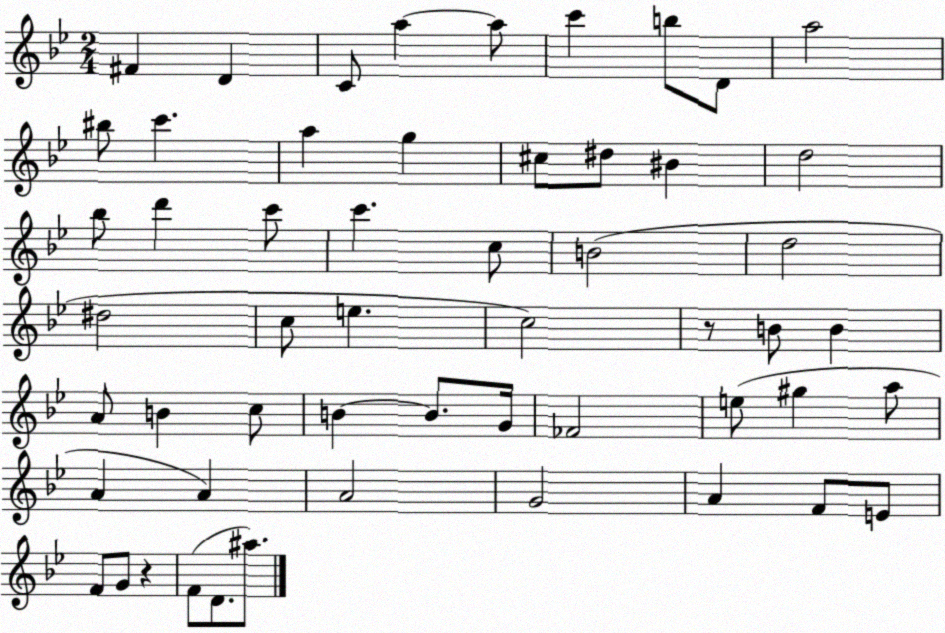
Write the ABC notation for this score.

X:1
T:
M:2/4
L:1/8
K:Bb
^F2 D2 | C a2- a | c'2 =b D | a4 |
^b c'3 | a2 g2 | ^c ^d ^B2 | d4 |
b d'2 c' | c'3 c | (=B4 | d4 |
^d4 | c =e3 | c4) | z =B =B2 |
A =B2 c | =B2- =B3/2 G/2 | _F4 | (=e ^g2 a |
A2 A2) | A4 | G4 | A2 F =E |
F G z2 | (F D3/2 ^a3/2) |]